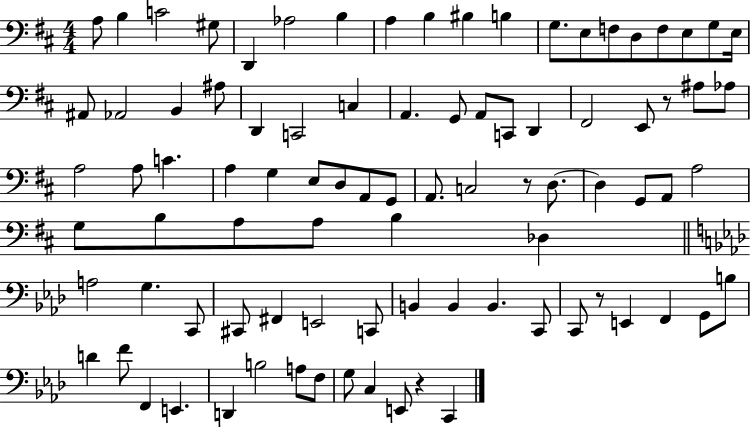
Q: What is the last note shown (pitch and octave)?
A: C2